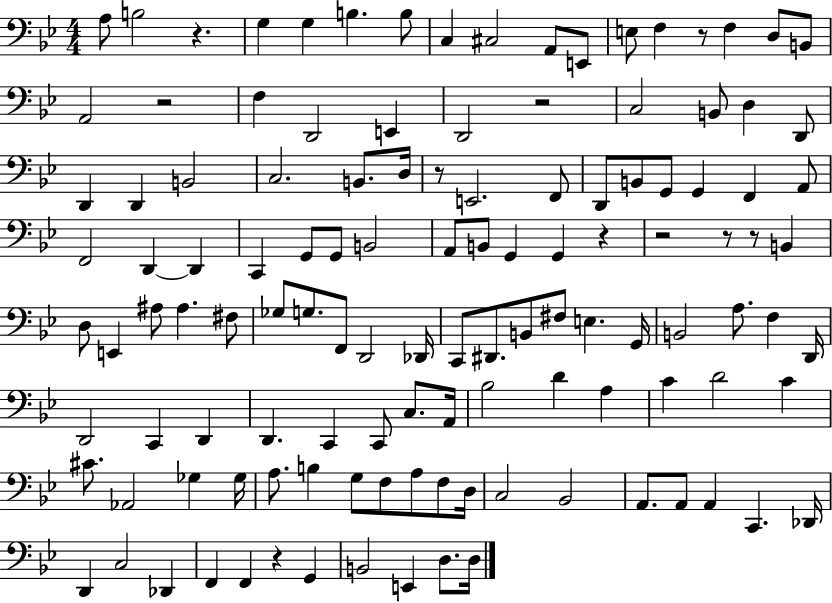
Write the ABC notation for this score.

X:1
T:
M:4/4
L:1/8
K:Bb clef=bass
A, =B,4 z3 | G,2 G,2 =B,3 =B, | C,2 ^C,4 A,, =E,, | =E, F,2 z F,2 D, =B,, |
A,,4 z4 | F,2 D,,4 =E,,2 | D,,4 z4 | C,4 =B,, D,2 D,, |
D,,2 D,,2 =B,,4 | C,6 =B,,3/2 D,/2 | z =E,,6 F,, | D,, =B,, G,, G,,2 F,,2 A,, |
F,,4 D,,2- D,,2 | C,,2 G,, G,, =B,,4 | A,, =B,, G,,2 G,,2 z2 | z4 z z =B,,2 |
D, =E,,2 ^A, ^A,3 ^F, | _G, =G,3/2 F,, D,,4 _D,,/2 | C,, ^D,,3/2 =B,, ^F, =E,3 G,,/2 | =B,,4 A,3/2 F,2 D,,/2 |
D,,4 C,,2 D,,2 | D,,3 C,,2 C,, C,3/2 A,,/2 | B,4 D2 A,2 | C2 D4 C2 |
^C3/2 _A,,4 _G,2 _G,/2 | A,3/2 =B,2 G, F, A, F, D,/2 | C,4 B,,4 | A,,3/2 A,, A,,2 C,,3 _D,,/2 |
D,,2 C,4 _D,,2 | F,,2 F,,2 z2 G,,2 | =B,,4 =E,,2 D,3/2 D,/2 |]